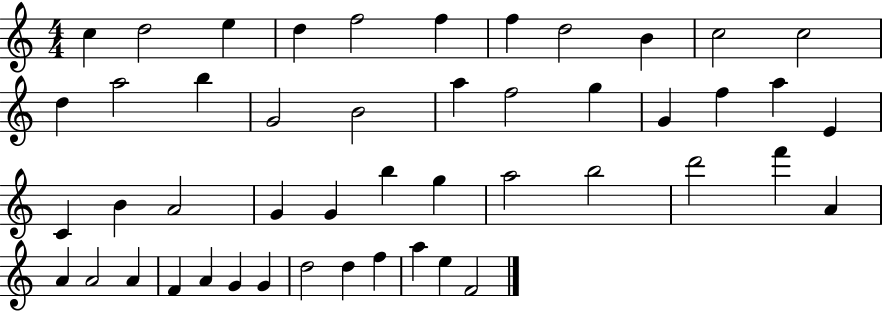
{
  \clef treble
  \numericTimeSignature
  \time 4/4
  \key c \major
  c''4 d''2 e''4 | d''4 f''2 f''4 | f''4 d''2 b'4 | c''2 c''2 | \break d''4 a''2 b''4 | g'2 b'2 | a''4 f''2 g''4 | g'4 f''4 a''4 e'4 | \break c'4 b'4 a'2 | g'4 g'4 b''4 g''4 | a''2 b''2 | d'''2 f'''4 a'4 | \break a'4 a'2 a'4 | f'4 a'4 g'4 g'4 | d''2 d''4 f''4 | a''4 e''4 f'2 | \break \bar "|."
}